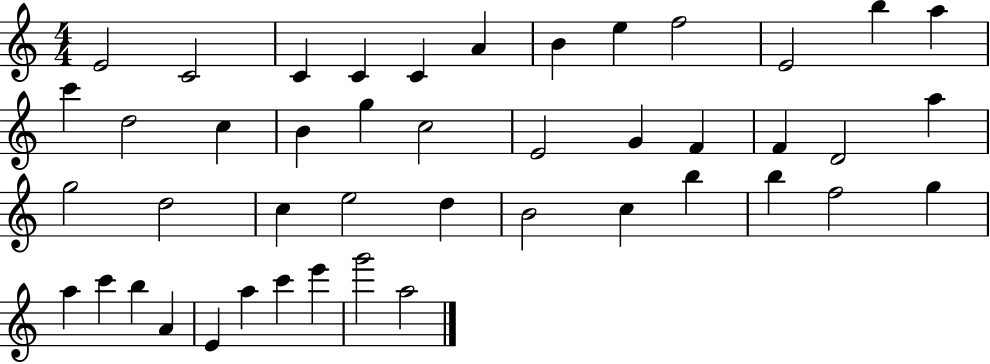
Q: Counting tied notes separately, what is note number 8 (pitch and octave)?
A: E5